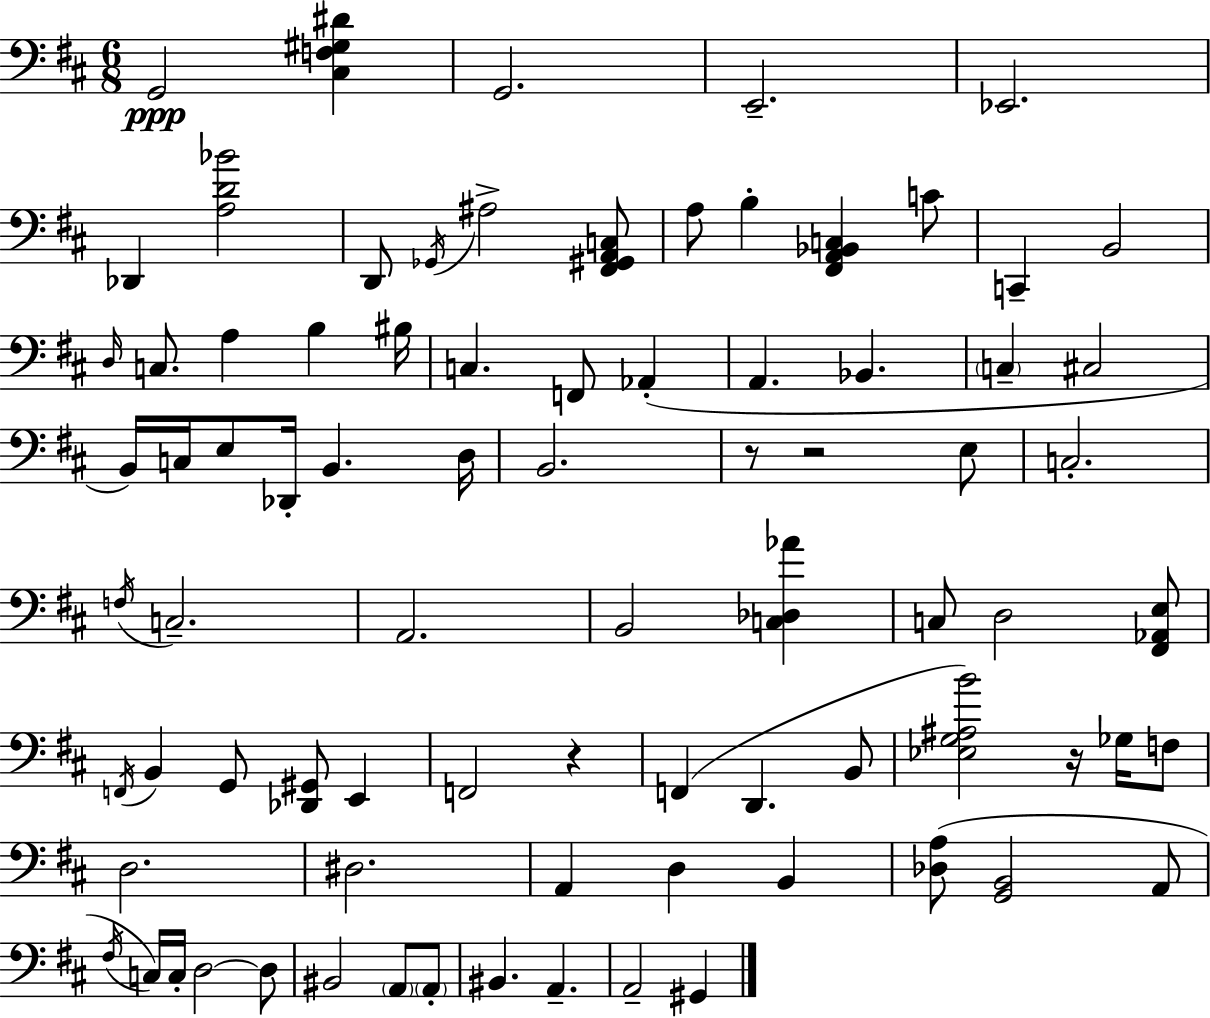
G2/h [C#3,F3,G#3,D#4]/q G2/h. E2/h. Eb2/h. Db2/q [A3,D4,Bb4]/h D2/e {Gb2/s} A#3/h [F#2,G#2,A2,C3]/e A3/e B3/q [F#2,A2,Bb2,C3]/q C4/e C2/q B2/h {D3/s} C3/e. A3/q B3/q B#3/s C3/q. F2/e Ab2/q A2/q. Bb2/q. C3/q C#3/h B2/s C3/s E3/e Db2/s B2/q. D3/s B2/h. R/e R/h E3/e C3/h. {F3/s} C3/h. A2/h. B2/h [C3,Db3,Ab4]/q C3/e D3/h [F#2,Ab2,E3]/e {F2/s} B2/q G2/e [Db2,G#2]/e E2/q F2/h R/q F2/q D2/q. B2/e [Eb3,G3,A#3,B4]/h R/s Gb3/s F3/e D3/h. D#3/h. A2/q D3/q B2/q [Db3,A3]/e [G2,B2]/h A2/e {F#3/s} C3/s C3/s D3/h D3/e B#2/h A2/e A2/e B#2/q. A2/q. A2/h G#2/q